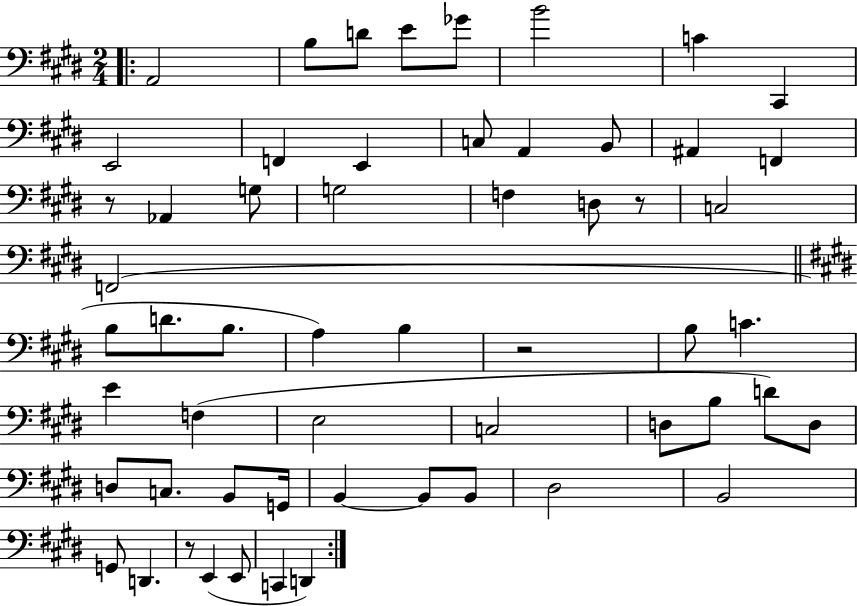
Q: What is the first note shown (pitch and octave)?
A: A2